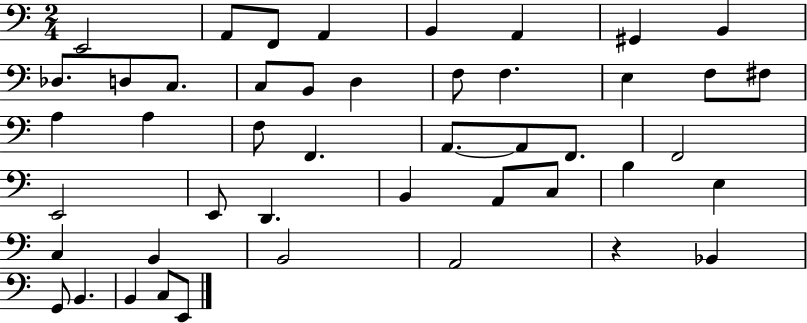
{
  \clef bass
  \numericTimeSignature
  \time 2/4
  \key c \major
  e,2 | a,8 f,8 a,4 | b,4 a,4 | gis,4 b,4 | \break des8. d8 c8. | c8 b,8 d4 | f8 f4. | e4 f8 fis8 | \break a4 a4 | f8 f,4. | a,8.~ a,8 f,8. | f,2 | \break e,2 | e,8 d,4. | b,4 a,8 c8 | b4 e4 | \break c4 b,4 | b,2 | a,2 | r4 bes,4 | \break g,8 b,4. | b,4 c8 e,8 | \bar "|."
}